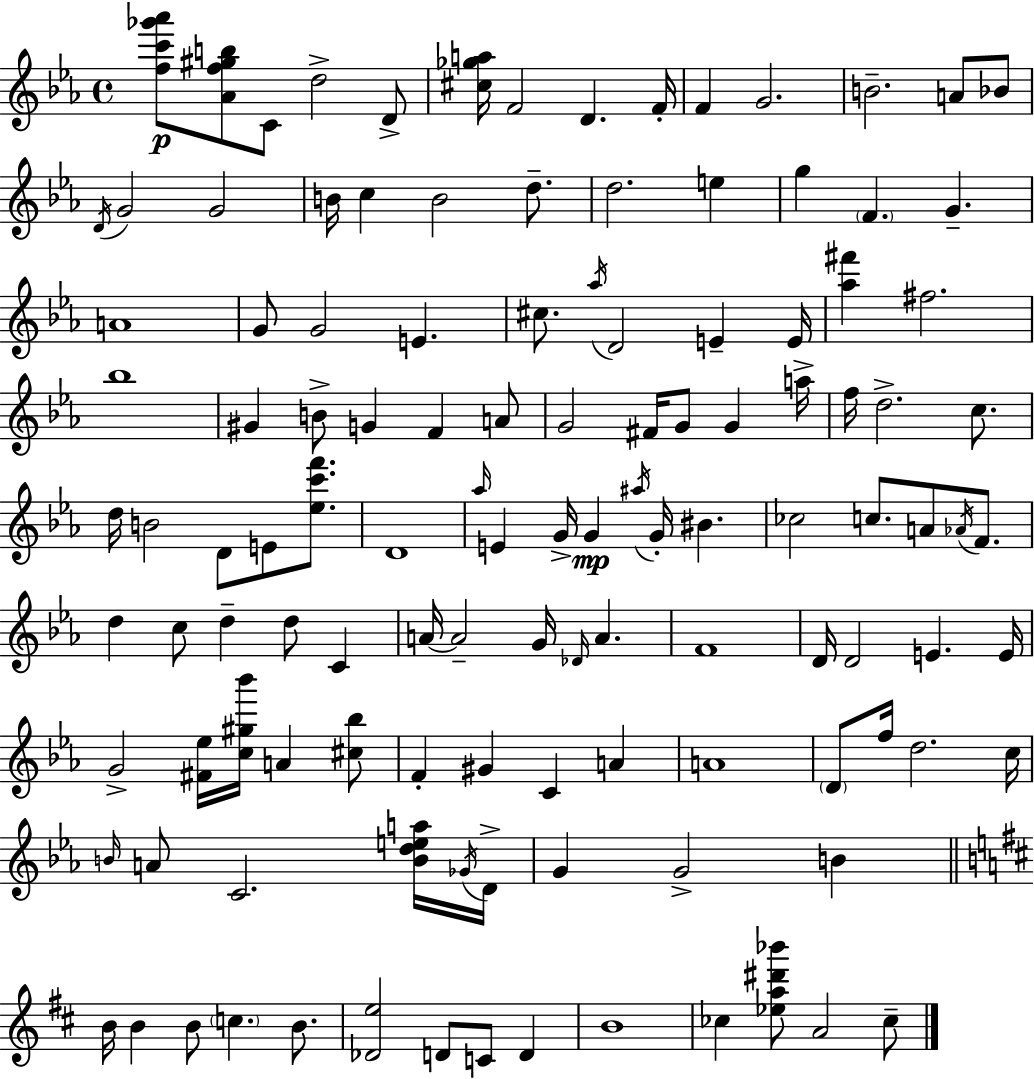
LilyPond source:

{
  \clef treble
  \time 4/4
  \defaultTimeSignature
  \key ees \major
  <f'' c''' ges''' aes'''>8\p <aes' f'' gis'' b''>8 c'8 d''2-> d'8-> | <cis'' ges'' a''>16 f'2 d'4. f'16-. | f'4 g'2. | b'2.-- a'8 bes'8 | \break \acciaccatura { d'16 } g'2 g'2 | b'16 c''4 b'2 d''8.-- | d''2. e''4 | g''4 \parenthesize f'4. g'4.-- | \break a'1 | g'8 g'2 e'4. | cis''8. \acciaccatura { aes''16 } d'2 e'4-- e'16 | <aes'' fis'''>4 fis''2. | \break bes''1 | gis'4 b'8-> g'4 f'4 a'8 | g'2 fis'16 g'8 g'4 a''16-> | f''16 d''2.-> c''8. | \break d''16 b'2 d'8 e'8 <ees'' c''' f'''>8. | d'1 | \grace { aes''16 } e'4 g'16-> g'4\mp \acciaccatura { ais''16 } g'16-. bis'4. | ces''2 c''8. a'8 \acciaccatura { aes'16 } f'8. | \break d''4 c''8 d''4-- d''8 c'4 | a'16~ a'2-- g'16 \grace { des'16 } a'4. | f'1 | d'16 d'2 e'4. e'16 | \break g'2-> <fis' ees''>16 <c'' gis'' bes'''>16 a'4 <cis'' bes''>8 | f'4-. gis'4 c'4 a'4 | a'1 | \parenthesize d'8 f''16 d''2. c''16 | \break \grace { b'16 } a'8 c'2. <b' d'' e'' a''>16 \acciaccatura { ges'16 } d'16-> | g'4 g'2-> b'4 | \bar "||" \break \key d \major b'16 b'4 b'8 \parenthesize c''4. b'8. | <des' e''>2 d'8 c'8 d'4 | b'1 | ces''4 <ees'' a'' dis''' bes'''>8 a'2 ces''8-- | \break \bar "|."
}